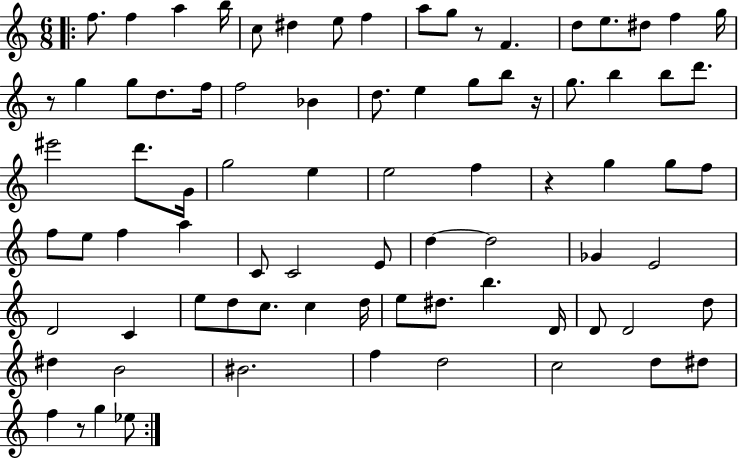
X:1
T:
M:6/8
L:1/8
K:C
|: f3/2 f2 a2 b/2 | c ^d2 e f2 | a g z F3 | d e3/2 ^d f2 g/2 |
z g2 g d3/2 f/2 | f4 _B2 | d3/2 e2 g b z/2 | g3/2 b2 b d'3/2 |
^e'4 d'3/2 G/2 | g4 e2 | e4 f2 | z2 g2 g f |
f e f2 a2 | C C4 E | d2- d4 | _G2 E4 |
D4 C2 | e d c3/2 c2 d/2 | e ^d3/2 b3 =D/2 | D D4 d |
^d2 B4 | ^B6 | f2 d4 | c4 d ^d |
f2 z g2 _e :|